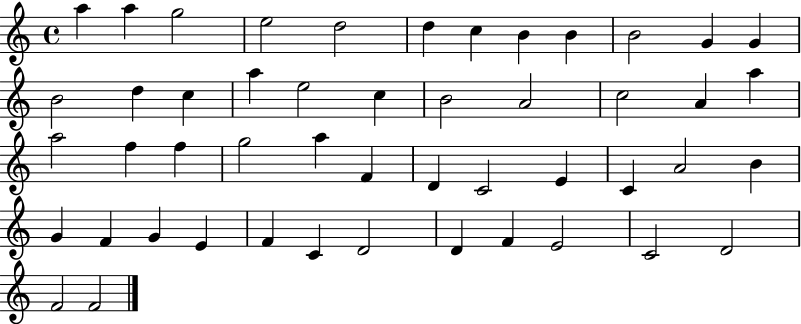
A5/q A5/q G5/h E5/h D5/h D5/q C5/q B4/q B4/q B4/h G4/q G4/q B4/h D5/q C5/q A5/q E5/h C5/q B4/h A4/h C5/h A4/q A5/q A5/h F5/q F5/q G5/h A5/q F4/q D4/q C4/h E4/q C4/q A4/h B4/q G4/q F4/q G4/q E4/q F4/q C4/q D4/h D4/q F4/q E4/h C4/h D4/h F4/h F4/h